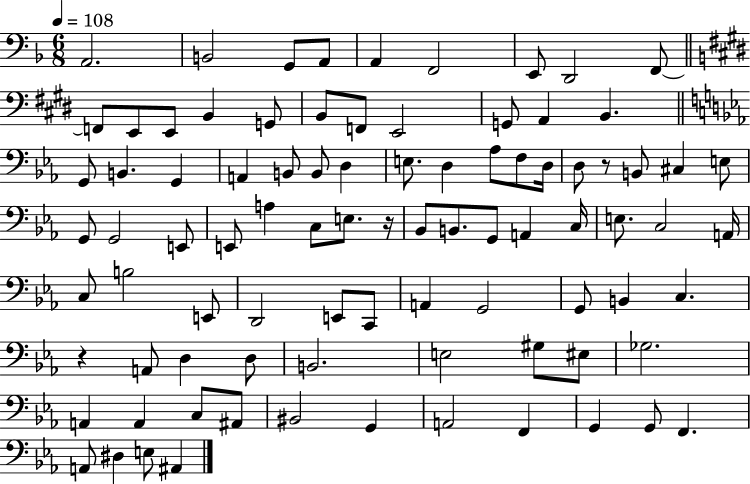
A2/h. B2/h G2/e A2/e A2/q F2/h E2/e D2/h F2/e F2/e E2/e E2/e B2/q G2/e B2/e F2/e E2/h G2/e A2/q B2/q. G2/e B2/q. G2/q A2/q B2/e B2/e D3/q E3/e. D3/q Ab3/e F3/e D3/s D3/e R/e B2/e C#3/q E3/e G2/e G2/h E2/e E2/e A3/q C3/e E3/e. R/s Bb2/e B2/e. G2/e A2/q C3/s E3/e. C3/h A2/s C3/e B3/h E2/e D2/h E2/e C2/e A2/q G2/h G2/e B2/q C3/q. R/q A2/e D3/q D3/e B2/h. E3/h G#3/e E#3/e Gb3/h. A2/q A2/q C3/e A#2/e B#2/h G2/q A2/h F2/q G2/q G2/e F2/q. A2/e D#3/q E3/e A#2/q